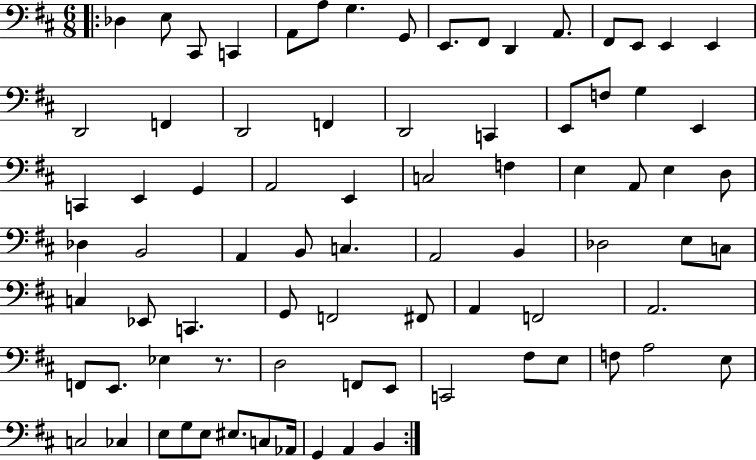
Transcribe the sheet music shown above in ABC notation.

X:1
T:
M:6/8
L:1/8
K:D clef=bass
|: _D,2 E, C,, =C,,2 | A,, A, G,3 G,, | E,,3/2 F,, D,,2 A,,3/2 | F,, E,, E,,2 E,,2 |
D,,4 =F,,2 | D,,4 =F,,2 | D,,4 =C,,2 | E,, =F, G,2 E,,2 |
=C,,2 E,,2 G,,2 | A,,4 E,,2 | =C,4 =F,2 | E,2 A,, E,2 D, |
_D,2 B,,4 | A,,2 B,, =C,3 | A,,4 B,,2 | _D,4 E, =C, |
=C,2 _E,, =C,,3 | G,, =F,,4 ^F,, | A,,2 =F,,4 | A,,6 |
=F,, E,,3/2 _E,2 z3/2 | D,4 =F,, E,, | =C,,4 F, E, | =F, A,4 E, |
=C,4 _C,2 | E, G, E, ^E,3/2 =C, _A,,/2 | G,,2 A,,2 B,,2 :|